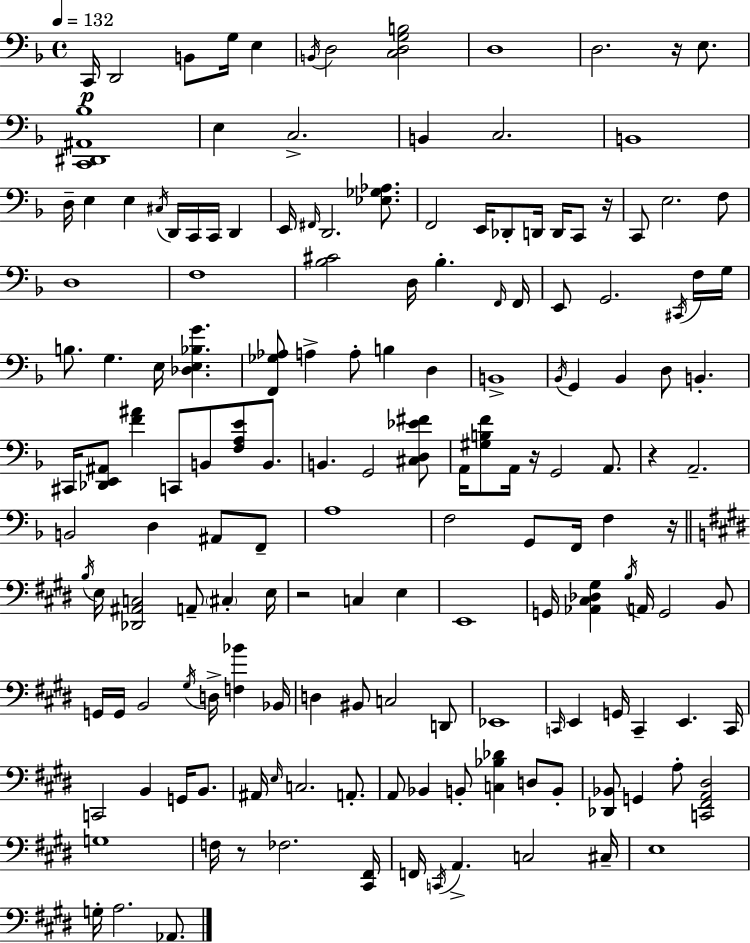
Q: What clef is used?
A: bass